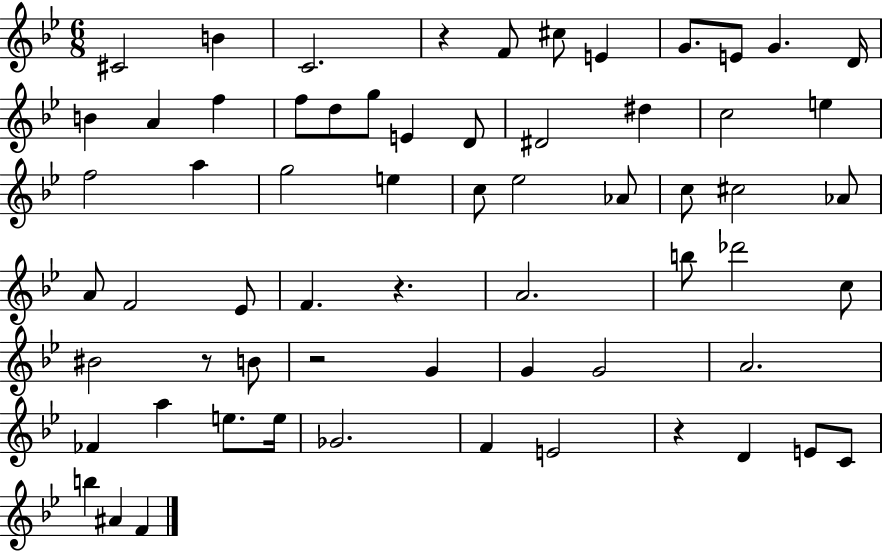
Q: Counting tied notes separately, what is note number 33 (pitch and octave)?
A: A4